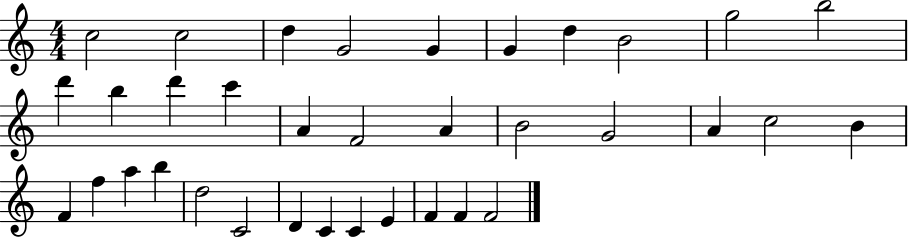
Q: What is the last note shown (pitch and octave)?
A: F4